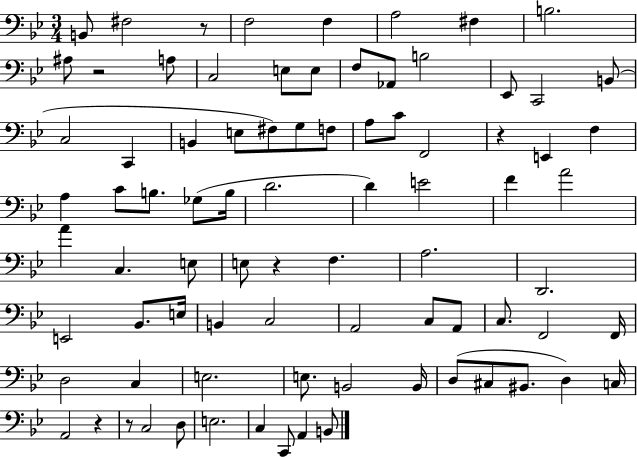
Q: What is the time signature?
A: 3/4